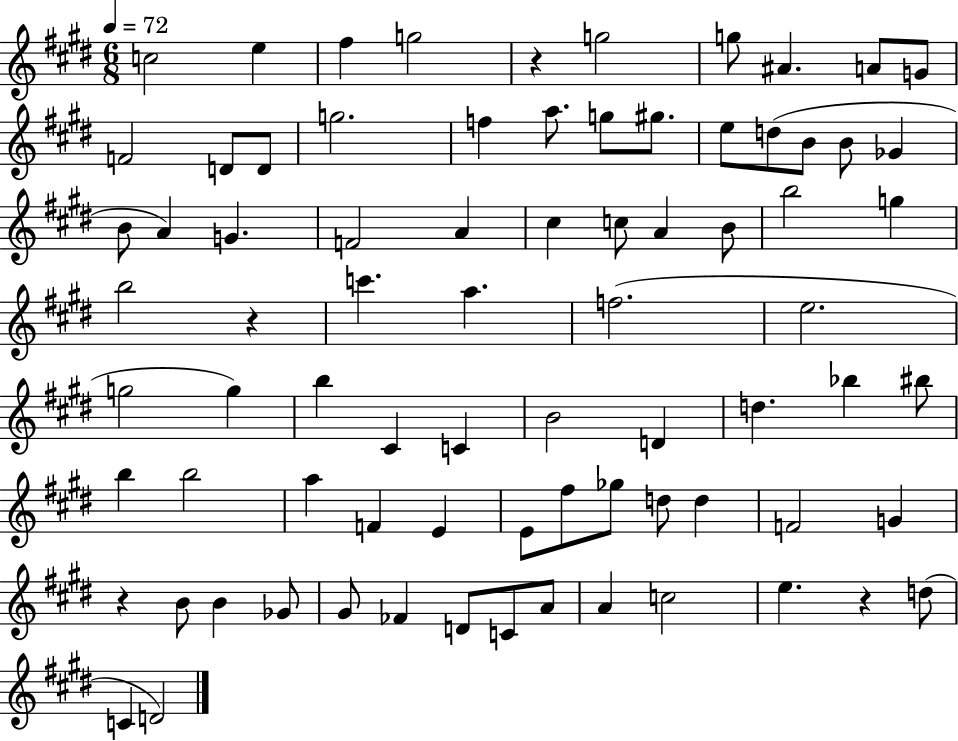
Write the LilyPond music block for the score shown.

{
  \clef treble
  \numericTimeSignature
  \time 6/8
  \key e \major
  \tempo 4 = 72
  c''2 e''4 | fis''4 g''2 | r4 g''2 | g''8 ais'4. a'8 g'8 | \break f'2 d'8 d'8 | g''2. | f''4 a''8. g''8 gis''8. | e''8 d''8( b'8 b'8 ges'4 | \break b'8 a'4) g'4. | f'2 a'4 | cis''4 c''8 a'4 b'8 | b''2 g''4 | \break b''2 r4 | c'''4. a''4. | f''2.( | e''2. | \break g''2 g''4) | b''4 cis'4 c'4 | b'2 d'4 | d''4. bes''4 bis''8 | \break b''4 b''2 | a''4 f'4 e'4 | e'8 fis''8 ges''8 d''8 d''4 | f'2 g'4 | \break r4 b'8 b'4 ges'8 | gis'8 fes'4 d'8 c'8 a'8 | a'4 c''2 | e''4. r4 d''8( | \break c'4 d'2) | \bar "|."
}